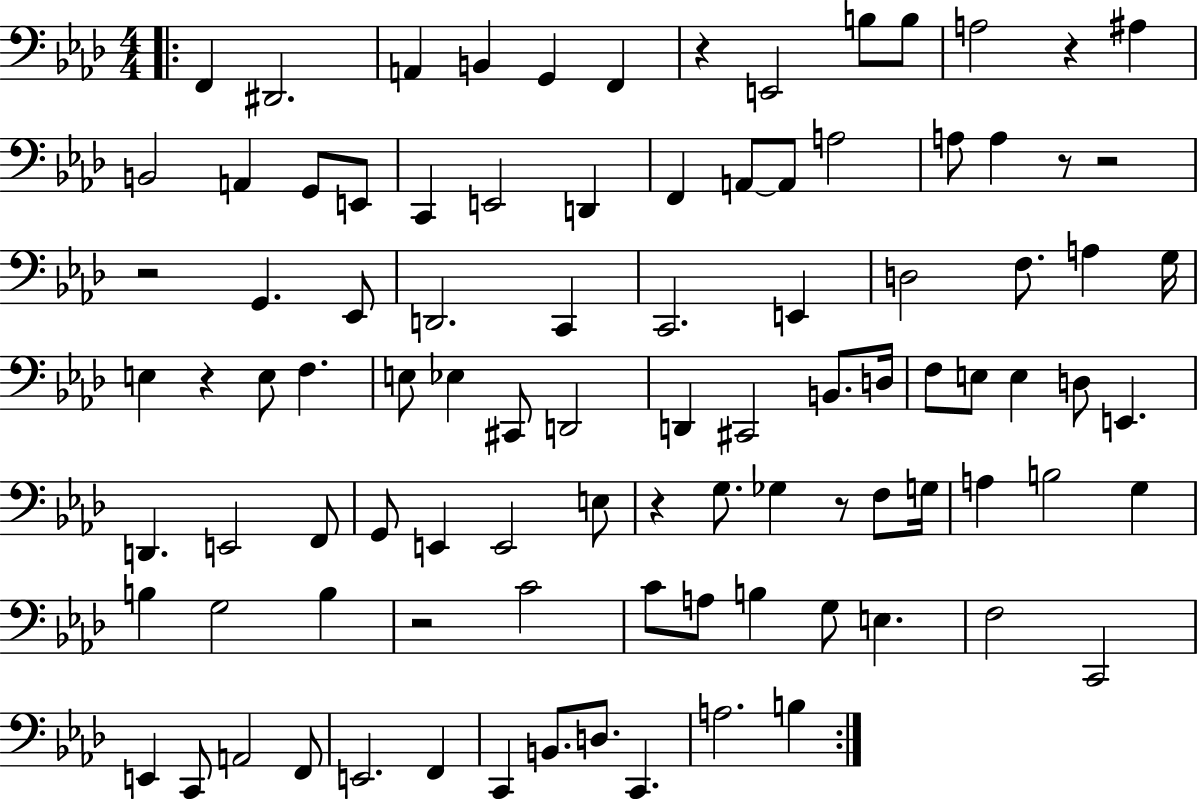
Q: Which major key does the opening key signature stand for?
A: Ab major